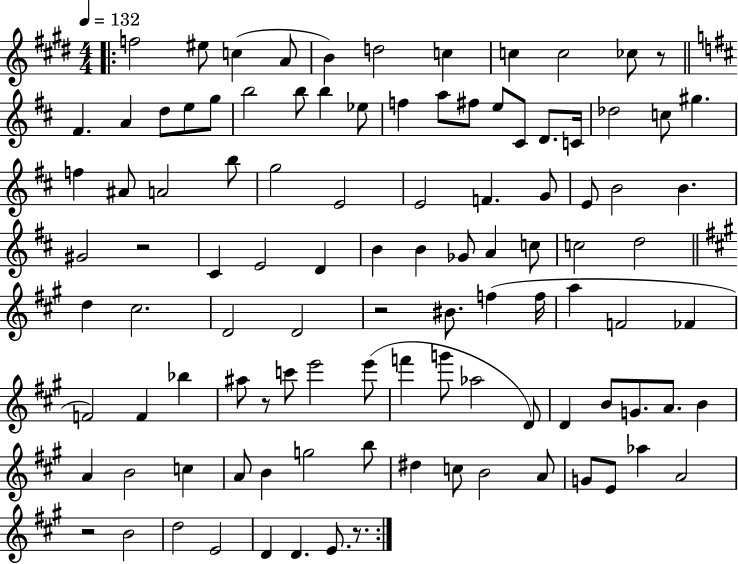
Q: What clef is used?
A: treble